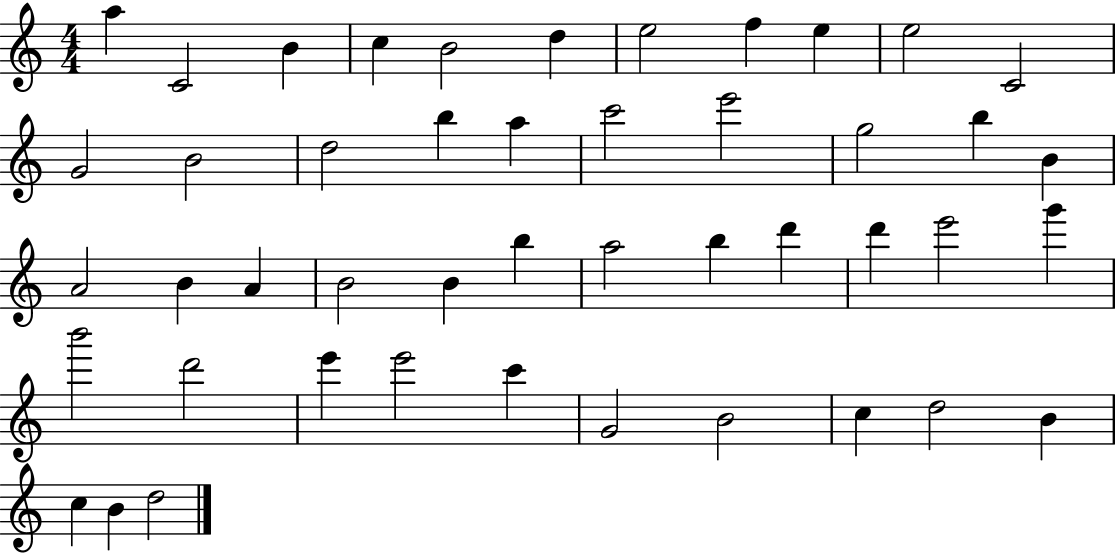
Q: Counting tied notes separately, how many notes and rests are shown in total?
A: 46